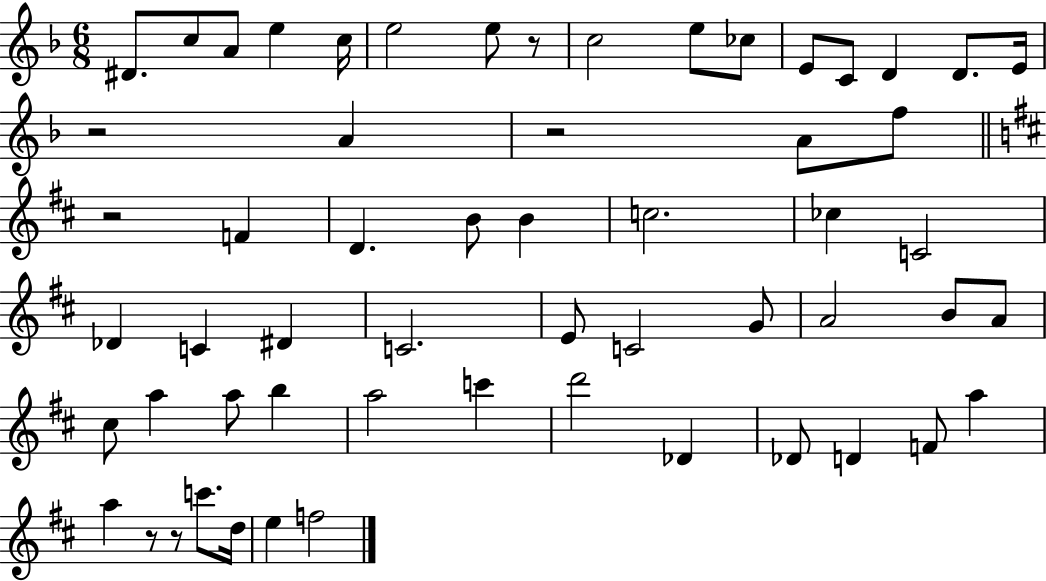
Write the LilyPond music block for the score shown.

{
  \clef treble
  \numericTimeSignature
  \time 6/8
  \key f \major
  dis'8. c''8 a'8 e''4 c''16 | e''2 e''8 r8 | c''2 e''8 ces''8 | e'8 c'8 d'4 d'8. e'16 | \break r2 a'4 | r2 a'8 f''8 | \bar "||" \break \key b \minor r2 f'4 | d'4. b'8 b'4 | c''2. | ces''4 c'2 | \break des'4 c'4 dis'4 | c'2. | e'8 c'2 g'8 | a'2 b'8 a'8 | \break cis''8 a''4 a''8 b''4 | a''2 c'''4 | d'''2 des'4 | des'8 d'4 f'8 a''4 | \break a''4 r8 r8 c'''8. d''16 | e''4 f''2 | \bar "|."
}